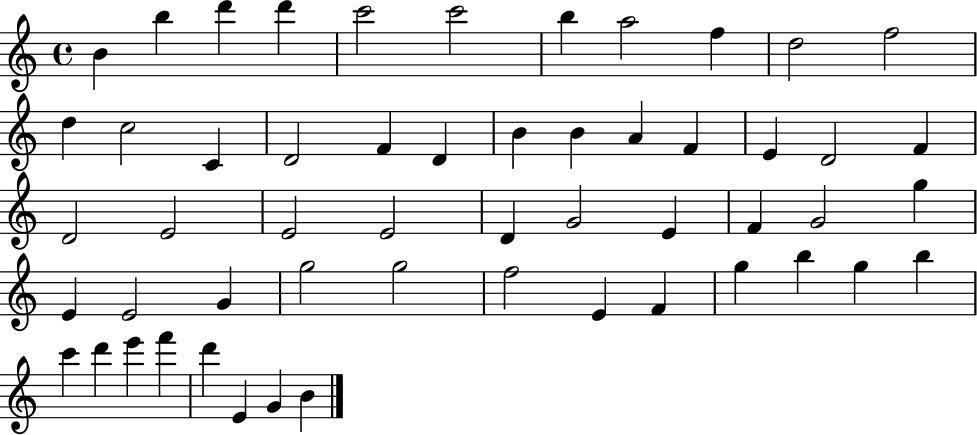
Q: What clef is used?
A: treble